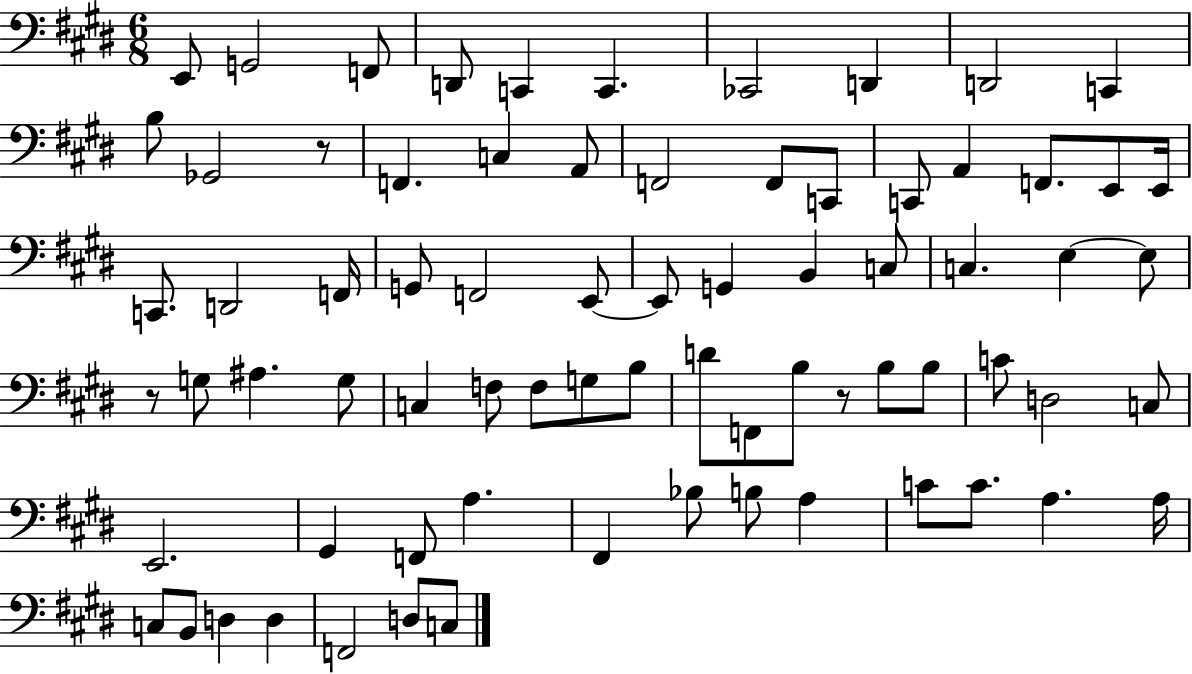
X:1
T:
M:6/8
L:1/8
K:E clef=bass
E,, =G,,4 =F,, | =D,, =C,,2 =C,,3 | _C,,4 =D,,2 | =D,,4 =C,,2 |
B, _G,,4 z | =F,,3 =C,2 A,, | =F,,4 =F,, =C,, | =C,, A,,2 =F,,3/2 E,, E,,/2 |
=C,,3/2 =D,,4 =F,,/2 | =G,, =F,,4 E,,- | E,, =G,,2 B,,2 =C, | =C,3 E,2- E, |
z =G, ^A,3 =G, | =C,2 =F, =F, =G, B, | =D =F,, B, z B, B, | =C =D,4 =C, |
E,,6 | G,,2 =F,, A,3 | F,,2 _B, =B, A,2 | =C =C3/2 A,3 A,/2 |
=C, B,, =D,2 =D,2 | =F,,4 =D, =C, |]